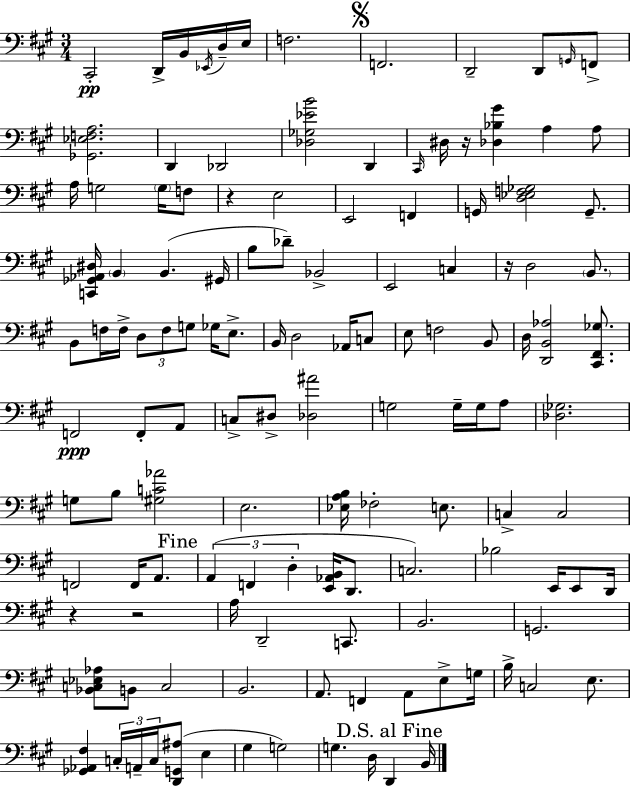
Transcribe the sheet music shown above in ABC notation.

X:1
T:
M:3/4
L:1/8
K:A clef=bass
!pp!.C,,4 !accent!D,,/2 B,,/2 {/_E,,/2} !tenuto!D,/2 =E,/2 | =F,6 !segno!| =F,,6 | !tenuto!D,,4 D,, {=G,,/2} !accent!=F,, |
[_G,,_E,=F,A,]6 | D,,2 _D,,4 | [_D,_G,_EB]4 =D,,2 | {C,,/2} ^D,/2 z/2 [_D,_B,G]2 A,2 A, |
A,/2 =G,4 =G,/2 =F, | z2 E,4 | E,,4 =F,,2 | =G,,/2 [D,_E,=F,_G,]4 !tenuto!=G,,3/2 |
[=C,,_G,,_A,,^D,]/2 B,,2 (B,,3 ^G,,/2 | B, !tenuto!_D) !accent!_B,,4 | E,,4 =C,2 | z/2 D,4 B,,3/2 |
B,, =F,/2 !accent!=F,/2 (3D, =F, =G, _G,/2 !accent!E,3/2 | B,,/2 D,4 _A,,/2 =C, | E, =F,4 B,, | D,/2 [D,,B,,_A,]4 [C,,F,,_G,]3/2 |
!ppp!=F,,4 .=F,, A,, | !accent!=C, !accent!^D, [_D,^A]4 | =G,4 !tenuto!=G,/2 =G,/2 A, | [_D,_G,]6 |
=G, B, [^G,=C_A]4 | E,6 | [_E,A,B,]/2 ._F,4 =E,3/2 | !accent!=C,2 =C,4 |
=F,,4 =F,,/2 A,,3/2 "^Fine"| (3(A,,2 =F,,2 .D,2 [E,,_A,,B,,]/2 D,,3/2 | =C,6) | _B,4 E,,/2 E,, D,,/2 |
z2 z4 | A,/2 !tenuto!D,,4 =C,,3/2 | B,,6 | =G,,6 |
[_B,,=C,_E,_A,] =B,, =C,4 | B,,6 | A,,3/2 =F,,2 A,, !accent!E, =G,/2 | !accent!B,/2 =C,4 E,3/2 |
[_G,,_A,,F,]2 (3.=C,/2 !tenuto!=A,,/2 =C,/2 ([D,,=G,,^A,] E,2 | G,2 =G,4) | =G,3 D,/2 D,,2 B,,/2 "^D.S. al Fine"|]